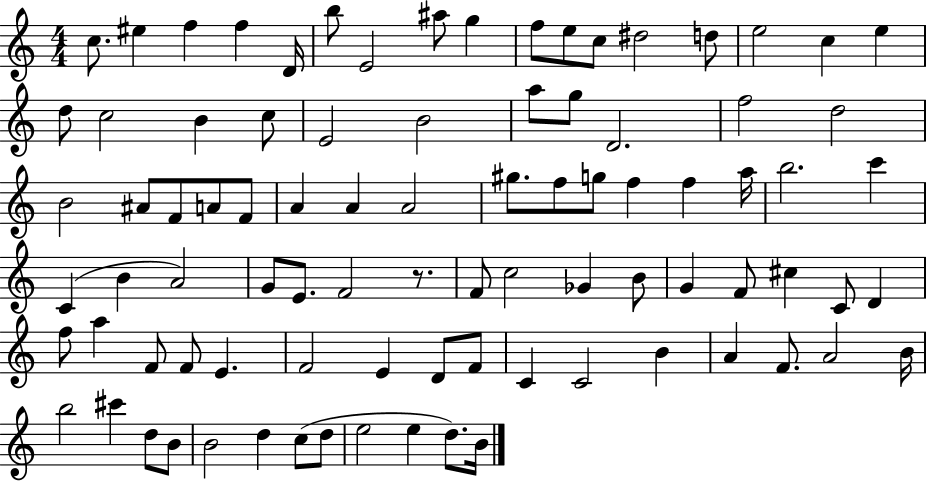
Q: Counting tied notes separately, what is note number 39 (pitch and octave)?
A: G5